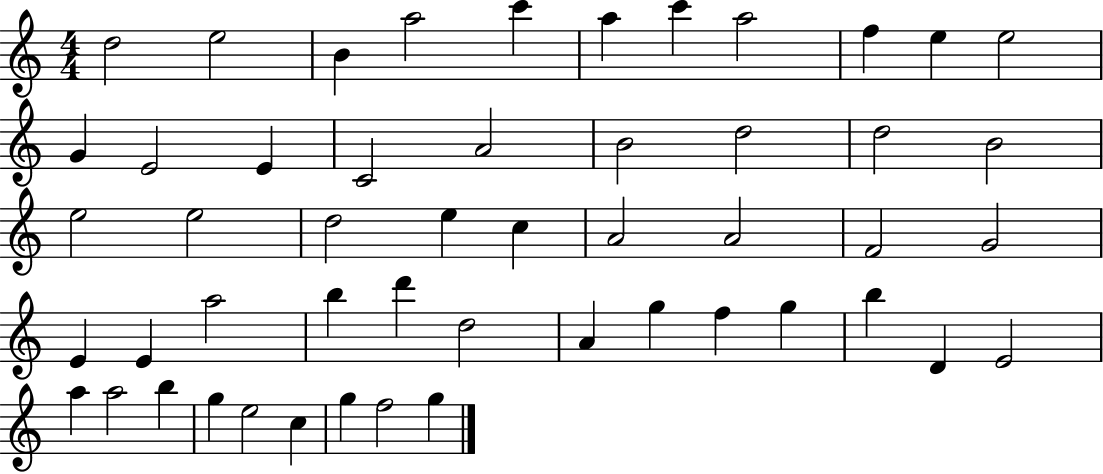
D5/h E5/h B4/q A5/h C6/q A5/q C6/q A5/h F5/q E5/q E5/h G4/q E4/h E4/q C4/h A4/h B4/h D5/h D5/h B4/h E5/h E5/h D5/h E5/q C5/q A4/h A4/h F4/h G4/h E4/q E4/q A5/h B5/q D6/q D5/h A4/q G5/q F5/q G5/q B5/q D4/q E4/h A5/q A5/h B5/q G5/q E5/h C5/q G5/q F5/h G5/q